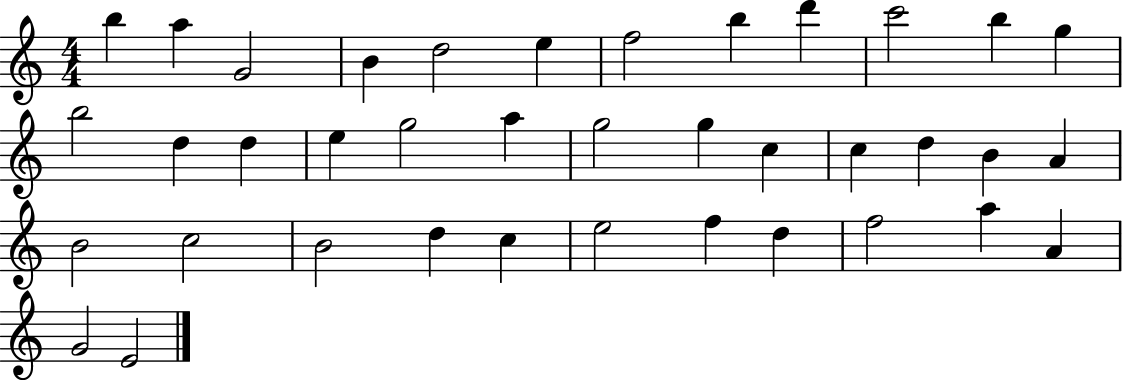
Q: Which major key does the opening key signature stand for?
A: C major